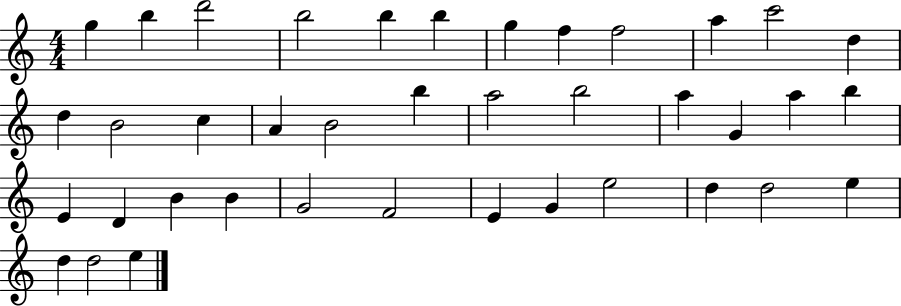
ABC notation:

X:1
T:
M:4/4
L:1/8
K:C
g2 b2 d'4 | b4 b2 b2 | g2 f2 f4 | a2 c'4 d2 |
d2 B4 c2 | A2 B4 b2 | a4 b4 | a2 G2 a2 b2 |
E2 D2 B2 B2 | G4 F4 | E2 G2 e4 | d2 d4 e2 |
d2 d4 e2 |]